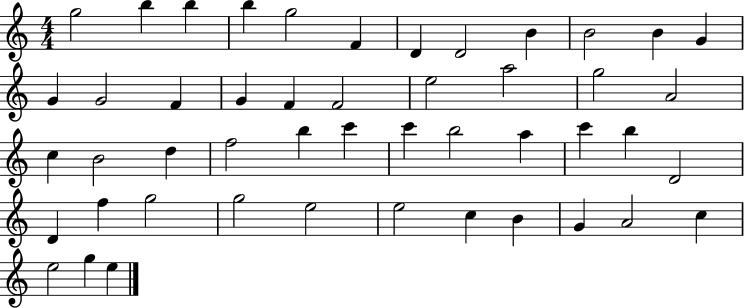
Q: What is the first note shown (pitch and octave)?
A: G5